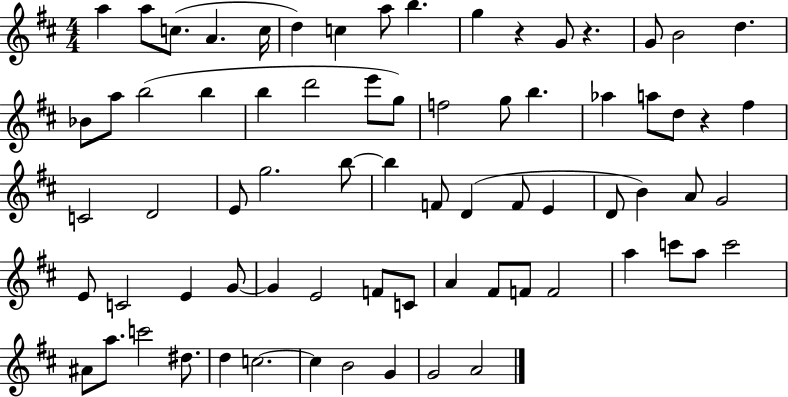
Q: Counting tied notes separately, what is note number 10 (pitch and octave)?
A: G5